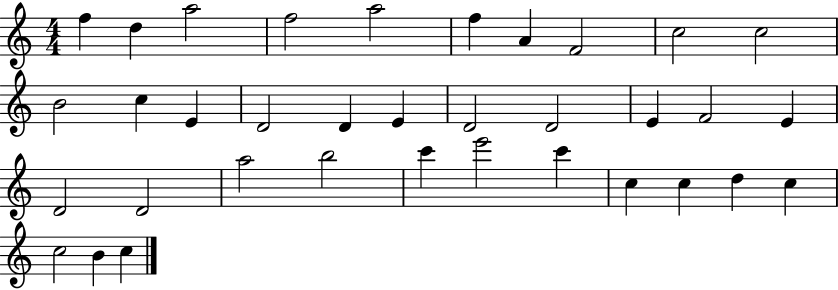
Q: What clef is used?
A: treble